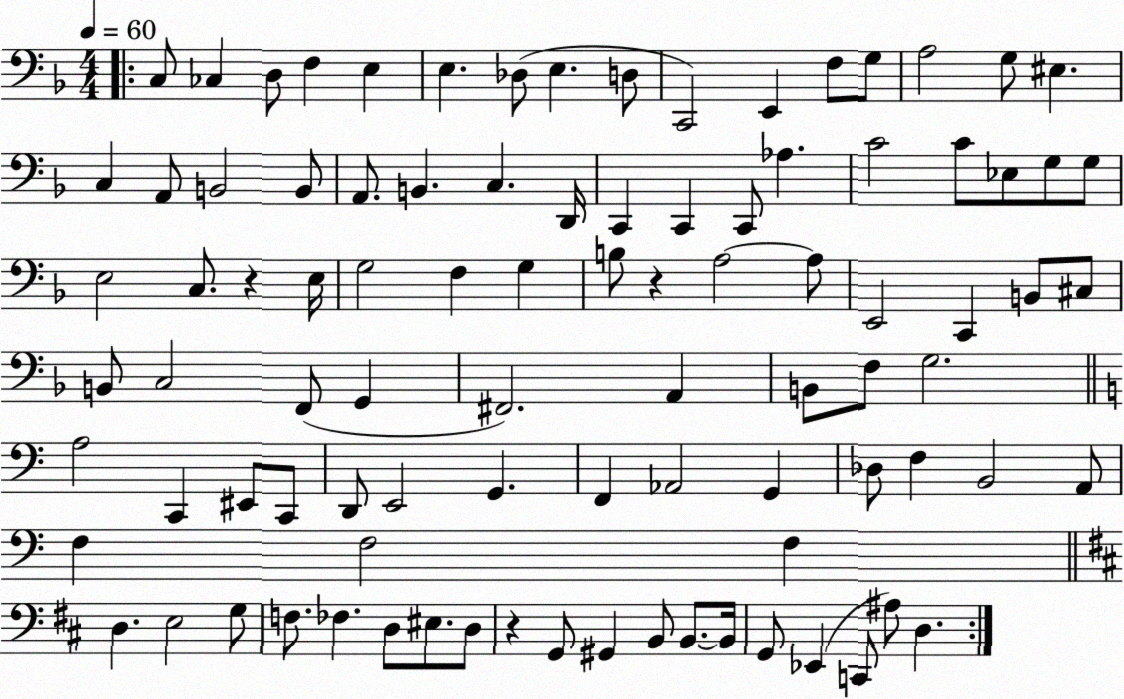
X:1
T:
M:4/4
L:1/8
Q:1/4=60
K:F clef=bass
|: C, _C,2 D, F,2 E,2 | E,3 (_D, E,3 =D, | C,,4) E,,2 F, G, | A,4 G, ^E,3 |
C,2 A,, =B,,4 =B,, | A,,3/2 =B,,3 C,3 D,,/2 | C,,2 C,,2 C,, _A,3 | C4 C _E, G, G, |
E,4 C,3/2 z2 E,/2 | G,4 F,2 G,2 | =B, z2 A,4- A, | E,,4 C,,2 =B,, ^C, |
=B,, C,4 (F,, G,,2 | ^F,,6) A,,2 | =B,, F, G,6 ||
K:C clef=bass
A,4 C,,2 ^E,, C,, | D,, E,,4 G,,3 | F,,2 _A,,4 G,,2 | _D, F,2 B,,4 A,, |
F,2 F,4 F,2 ||
K:Bm clef=bass
D,3 E,4 G, | =F,3/2 _F,3 D, ^E,3/2 D, | z2 G,, ^G,,2 B,, B,,3/2- B,,/2 | G,, (_E,,2 =C,, ^A,) D,3 :|